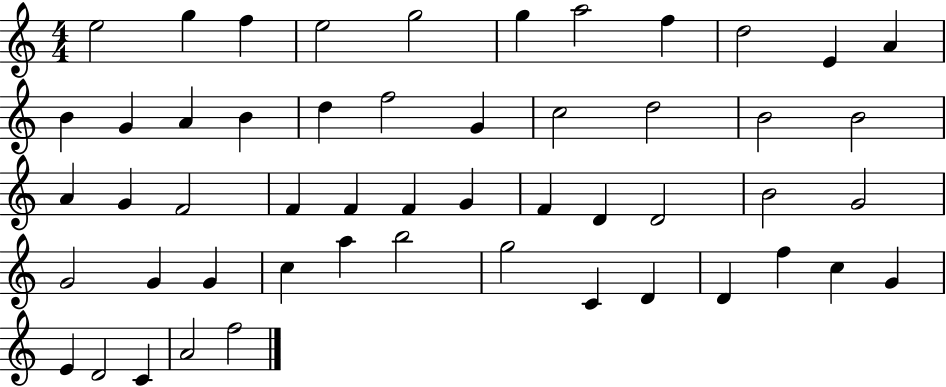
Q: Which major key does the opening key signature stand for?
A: C major